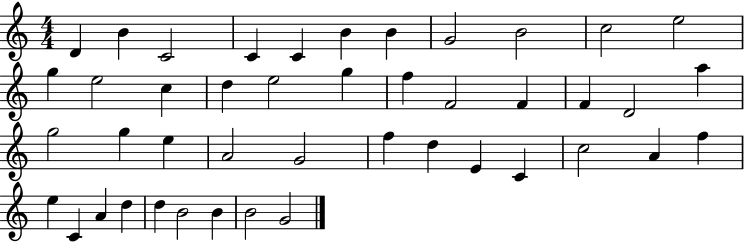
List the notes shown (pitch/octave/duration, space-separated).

D4/q B4/q C4/h C4/q C4/q B4/q B4/q G4/h B4/h C5/h E5/h G5/q E5/h C5/q D5/q E5/h G5/q F5/q F4/h F4/q F4/q D4/h A5/q G5/h G5/q E5/q A4/h G4/h F5/q D5/q E4/q C4/q C5/h A4/q F5/q E5/q C4/q A4/q D5/q D5/q B4/h B4/q B4/h G4/h